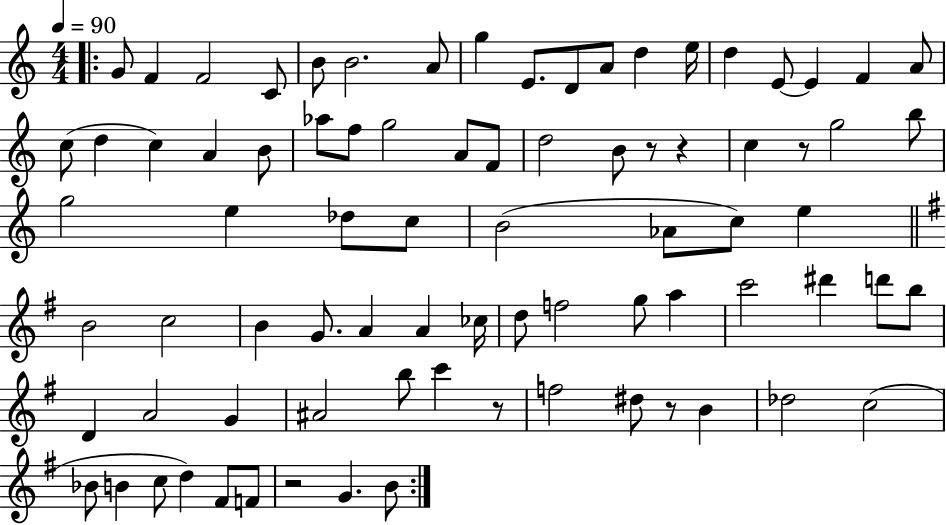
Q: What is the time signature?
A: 4/4